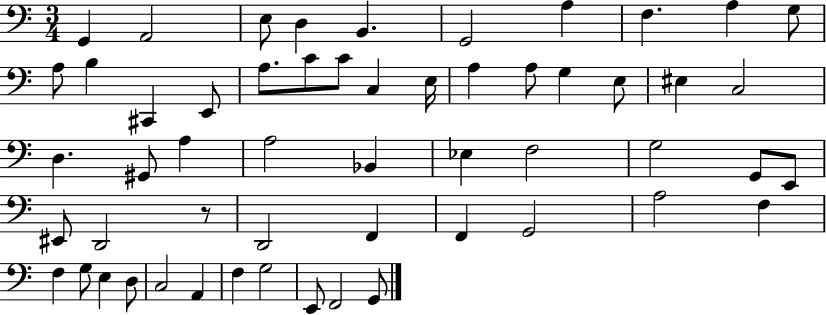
{
  \clef bass
  \numericTimeSignature
  \time 3/4
  \key c \major
  g,4 a,2 | e8 d4 b,4. | g,2 a4 | f4. a4 g8 | \break a8 b4 cis,4 e,8 | a8. c'8 c'8 c4 e16 | a4 a8 g4 e8 | eis4 c2 | \break d4. gis,8 a4 | a2 bes,4 | ees4 f2 | g2 g,8 e,8 | \break eis,8 d,2 r8 | d,2 f,4 | f,4 g,2 | a2 f4 | \break f4 g8 e4 d8 | c2 a,4 | f4 g2 | e,8 f,2 g,8 | \break \bar "|."
}